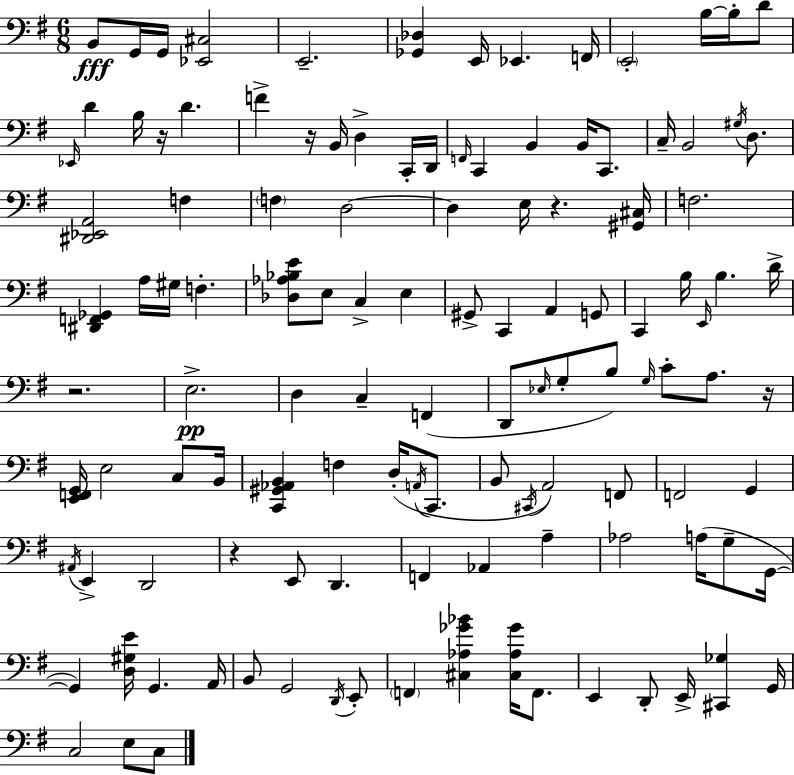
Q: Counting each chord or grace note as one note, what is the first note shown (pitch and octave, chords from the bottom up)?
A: B2